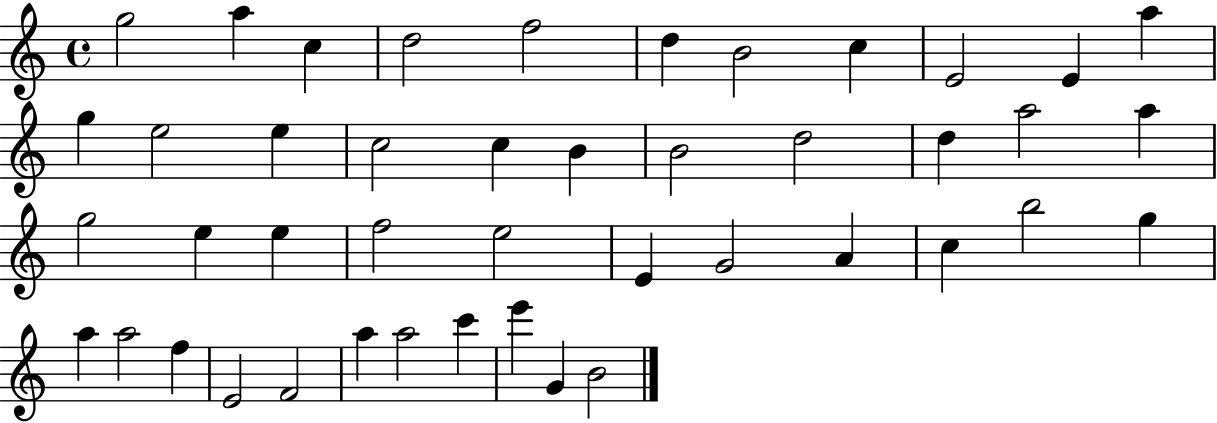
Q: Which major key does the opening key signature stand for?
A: C major